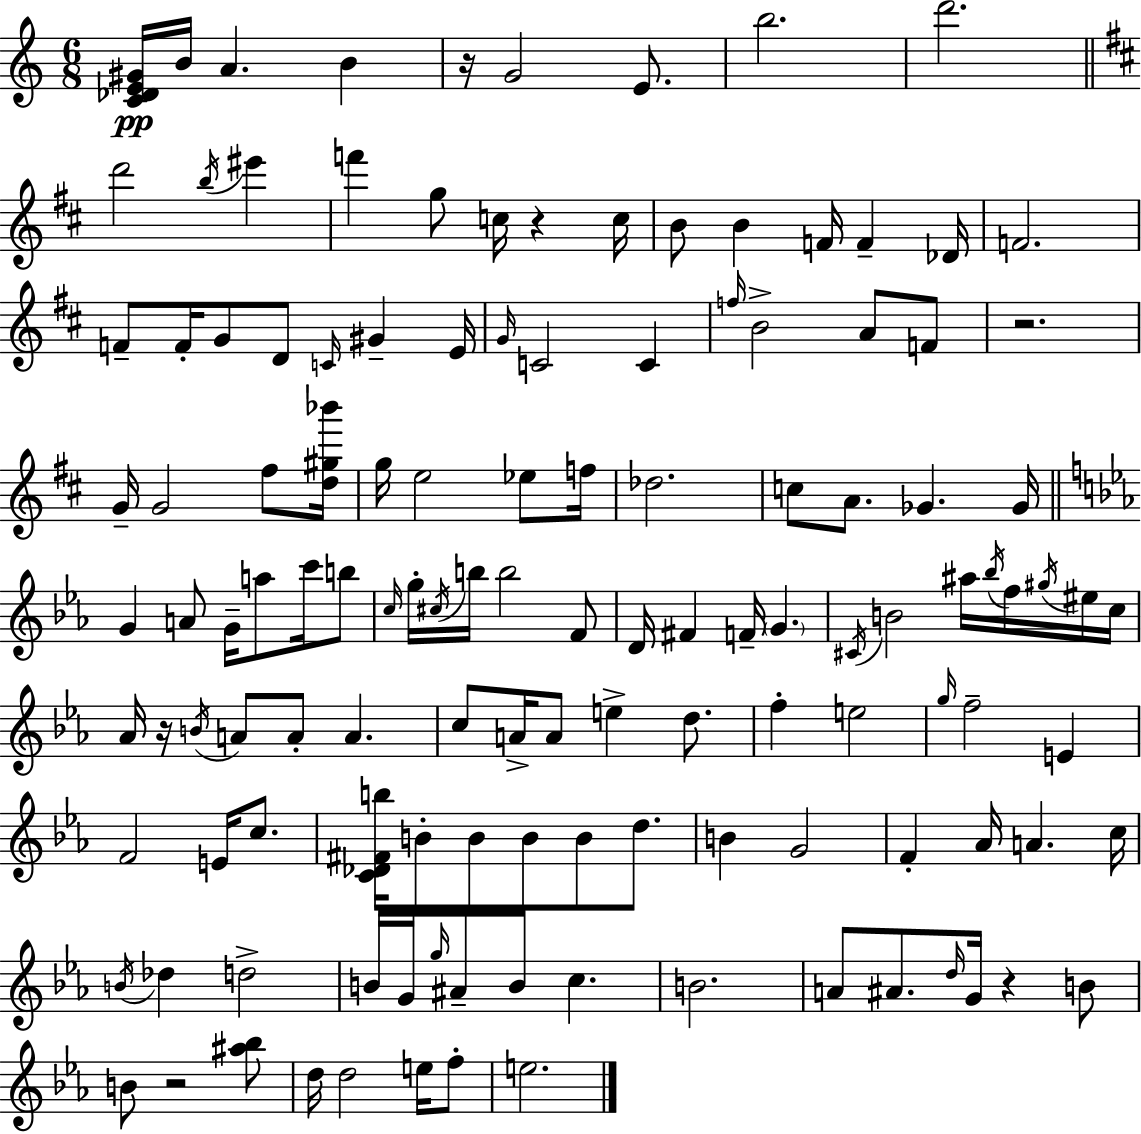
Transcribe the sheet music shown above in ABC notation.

X:1
T:
M:6/8
L:1/8
K:Am
!pp![C_DE^G]/2 B/2 A3 B2 | z/2 G4 E3/2 | b6 | d'6 ||
K:D
d'4 {/b/2} ^e'2 | =f'2 g =c/2 z2 =c/2 | B B2 =F/2 !tenuto!=F2 _D/2 | =F6 |
!tenuto!=F .=F/2 G D {=C/2} !tenuto!^G2 E/2 | {G/2} =C4 =C2 | {=f/2} !accent!B4 A =F | z6 |
!tenuto!G/2 G4 f [d^g_b']/2 | g/2 e4 _e =f/2 | _d6 | =c A3/2 _G3 _G/2 ||
K:Eb
G2 =A !tenuto!G/2 =a c'/2 =b | {c/2} .g/2 {/^c/2} =b/2 =b4 F | D/2 ^F2 !tenuto!=F/2 G3 | {/^C/2} =B4 ^a/2 {/_b/2} f/2 {/^g/2} ^e/2 =c/2 |
A/2 z/2 {/=B/2} =A .=A =A3 | c !accent!=A/2 =A !accent!=e2 d3/2 | .f2 =e4 | {g/2} !tenuto!f4 =E2 |
F4 =E/2 c3/2 | [C_D^F=b]/2 .=B =B =B =B =d3/2 | =B2 G4 | .F2 A/2 =A3 c/2 |
{/=B/2} _d2 !accent!=d4 | =B/2 G/2 {g/2} !tenuto!^A =B c3 | =B6 | =A ^A3/2 {d/2} G/2 z2 =B |
=B z4 [^a_b] | d/2 d4 =e/2 .f | =e6 |]